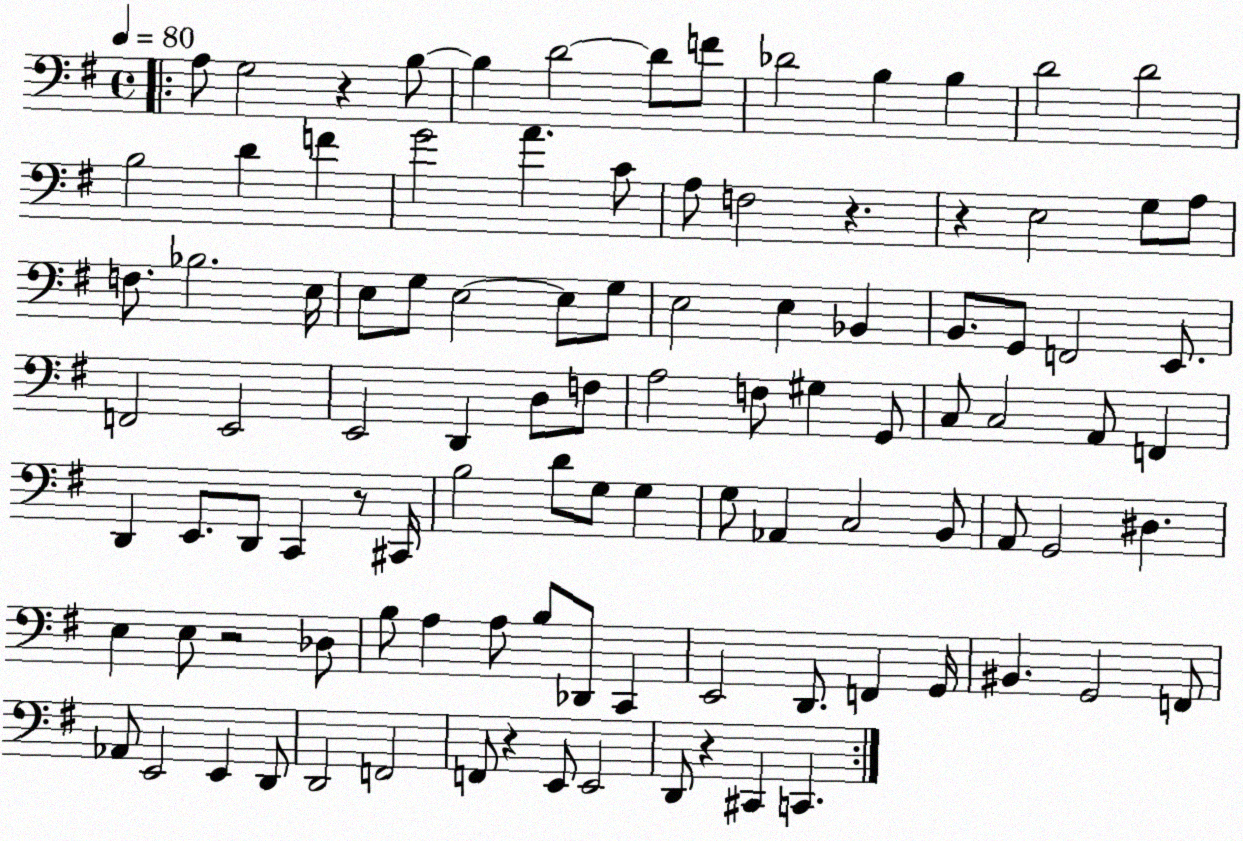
X:1
T:
M:C
L:1/8
Q:1/4=80
K:G clef=bass
|: A, G,4 z2 B,- | B,2 D4- D =F | _D4 B,2 B,2 | D4 D4 |
B,4 D2 =F2 | G4 A3 C | A, =F,4 z3 | z2 E,4 G, A, |
=F,3/2 _B,6 E,/2 | E, G, E,4- E, G, | E,4 E,2 _B,,2 | B,,3/2 G,, =F,,4 E,,3/2 |
=F,,4 E,,4 | E,,4 D,,2 D, =F, | A,4 =F, ^G,2 =G,, | C, C,4 A,, =F,,2 |
D,,2 E,,3/2 D,, C,,2 z ^C,,/2 | B,4 D G, G,2 | G, _A,,2 C,4 B,, | A,, G,,4 ^D,3 |
E,2 E, z4 _D, | B, A,2 A, B, _D,, C,,2 | E,,4 D,,3/2 =F,,2 G,,/2 | ^B,,3 G,,4 =F,, |
_A,, E,,4 E,,2 D,, | D,,4 =F,,4 | =F,, z2 E,, E,,4 | D,, z2 ^C,,2 =C,,3 :|